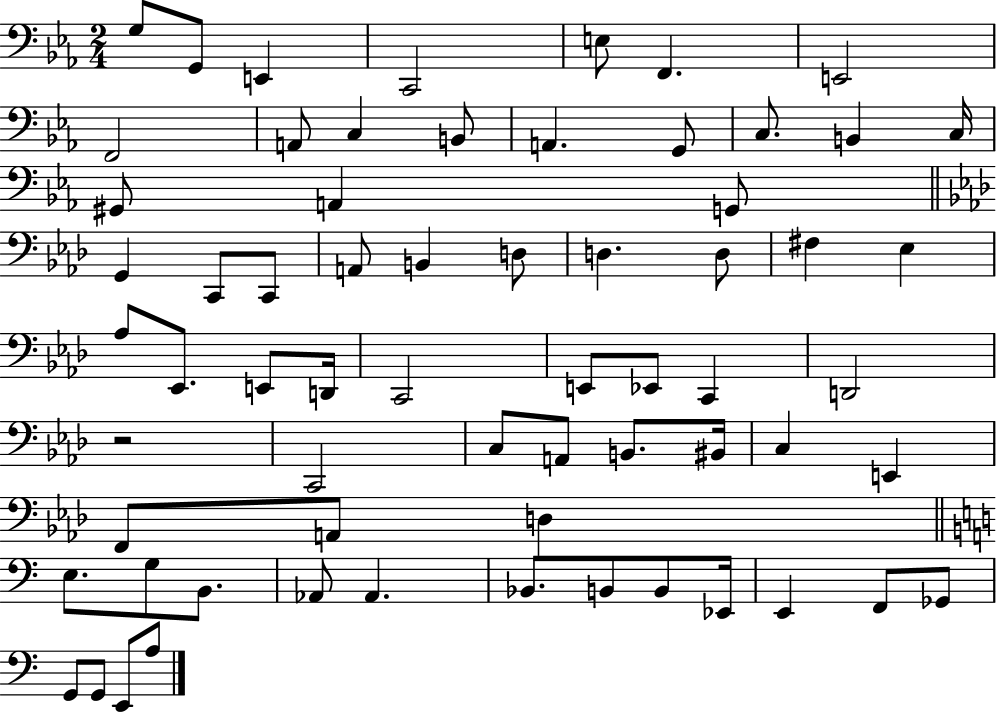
G3/e G2/e E2/q C2/h E3/e F2/q. E2/h F2/h A2/e C3/q B2/e A2/q. G2/e C3/e. B2/q C3/s G#2/e A2/q G2/e G2/q C2/e C2/e A2/e B2/q D3/e D3/q. D3/e F#3/q Eb3/q Ab3/e Eb2/e. E2/e D2/s C2/h E2/e Eb2/e C2/q D2/h R/h C2/h C3/e A2/e B2/e. B#2/s C3/q E2/q F2/e A2/e D3/q E3/e. G3/e B2/e. Ab2/e Ab2/q. Bb2/e. B2/e B2/e Eb2/s E2/q F2/e Gb2/e G2/e G2/e E2/e A3/e